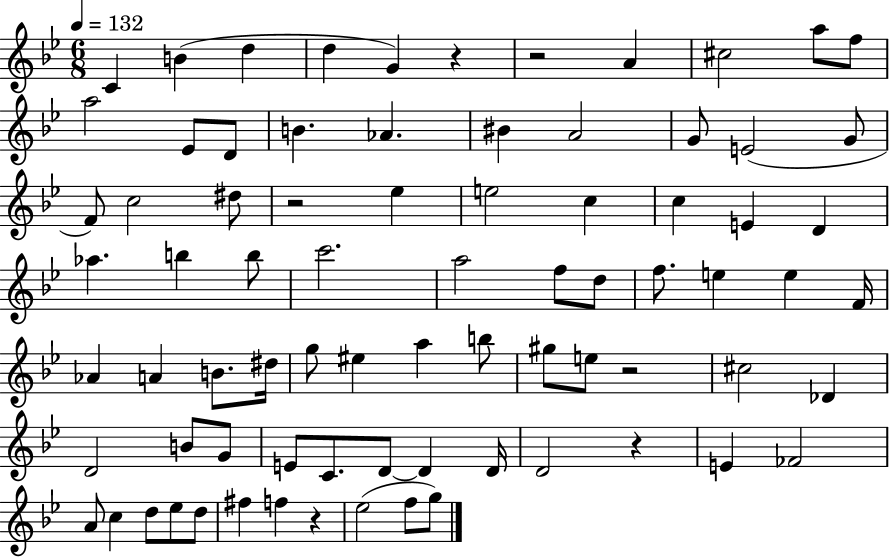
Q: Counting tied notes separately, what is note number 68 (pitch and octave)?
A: F#5